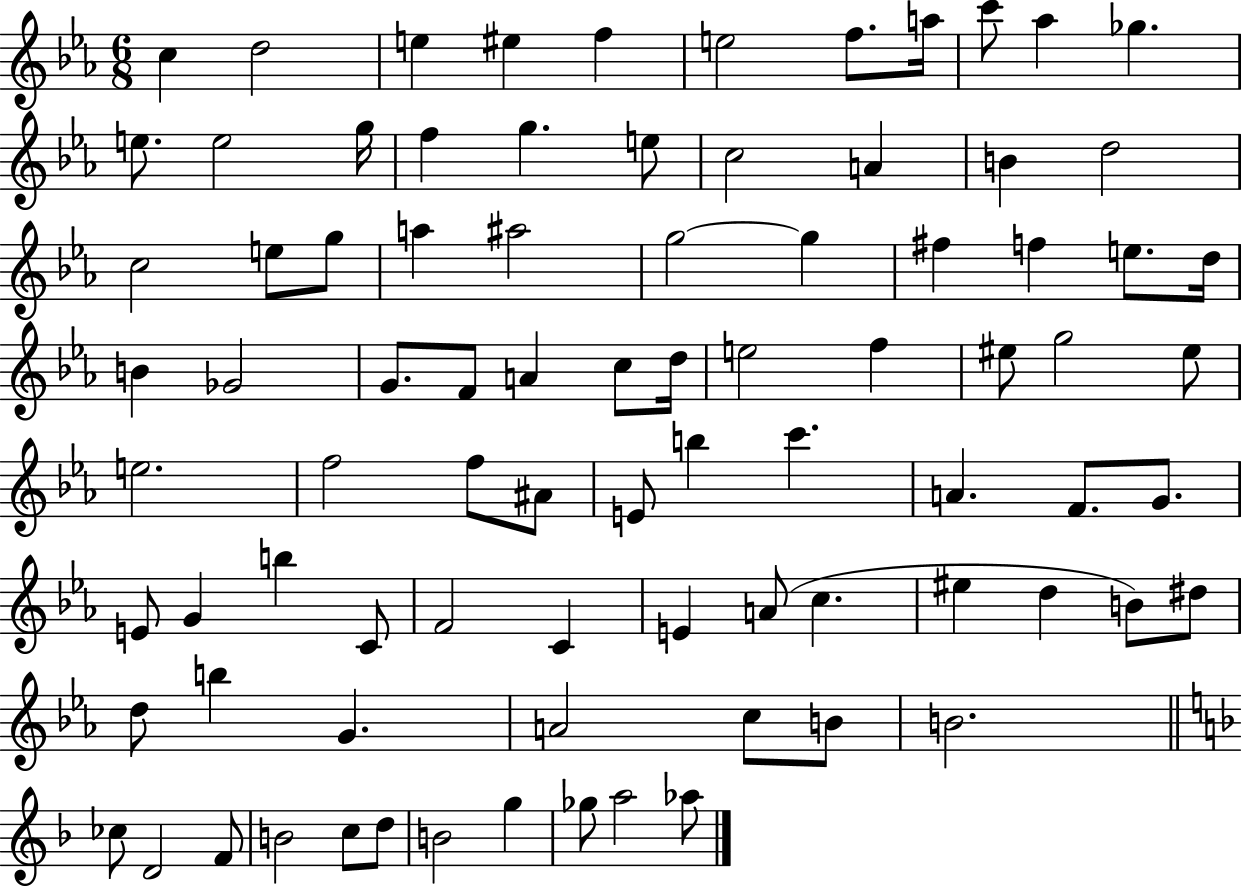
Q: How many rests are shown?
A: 0